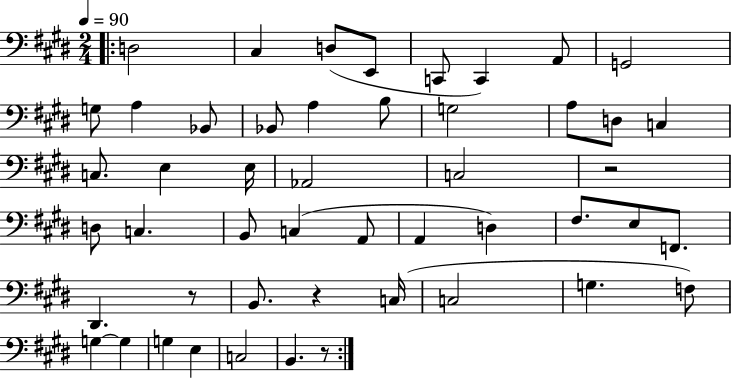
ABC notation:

X:1
T:
M:2/4
L:1/8
Q:1/4=90
K:E clef=bass
|: =D,4 | C,2 (=D, E,, | =C,, =C,,2) A,, | =G,,4 |
=G, A,2 _B,, | _B,, A,2 =B, | =G,4 | A, =D, =C,2 |
=C,3/2 E,2 E,/2 | _A,,4 | =C,4 | z4 |
=D, =C,3 | B,, (=C,2 A,, | A,,2 =D,2) | F,3/2 E, =F,,3/2 |
D,,3 z | B,,3/2 z2 (=C,/2 | =C,4 | =G,3 =F,) |
=G,2- =G,2 | =G,2 E,2 | =C,4 | B,,3 z :|